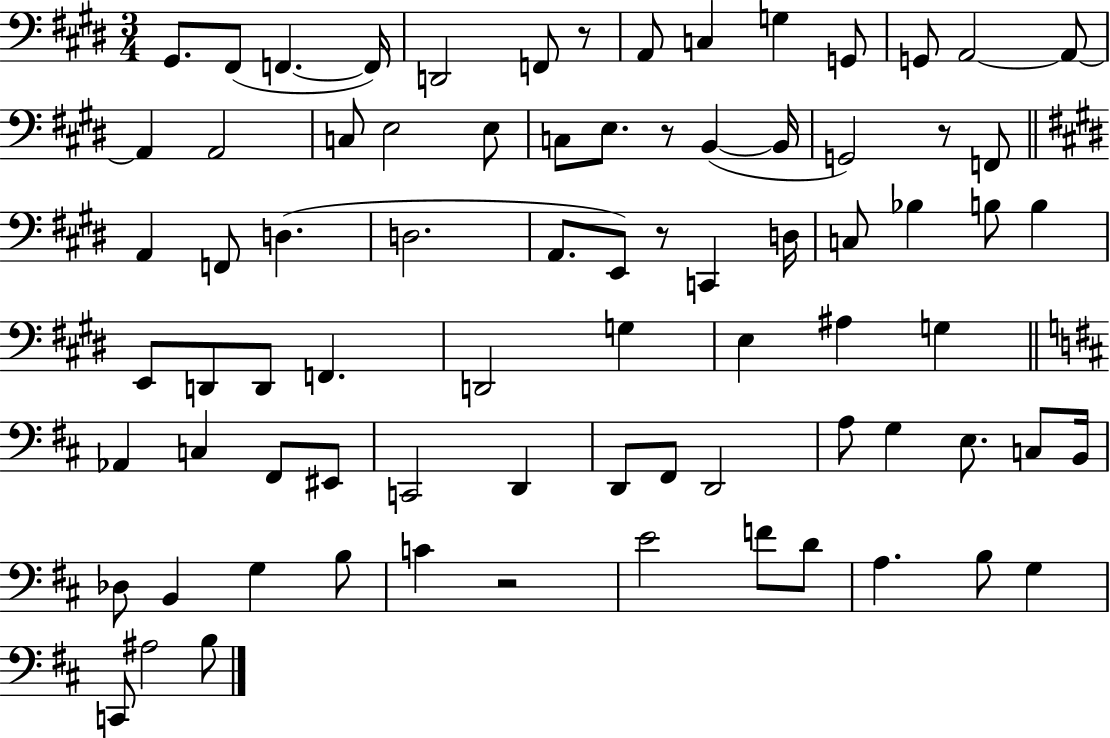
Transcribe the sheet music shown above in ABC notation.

X:1
T:
M:3/4
L:1/8
K:E clef=bass
G,,3/2 (F,, =F,,3- =F,,/2) | =D,,4 =F,, z | A,, =C,2 =G,2 =G,, | =G,, A,,4- A,,- |
A,,2 A,,4 | =C, E,4 E, | =C, E,3/2 z (B,,2- B,,/2 | =G,,4) z =F,, ||
K:E clef=bass
A,,2 =F,, (=D,3 | =D,6 | A,,3/2 E,,) z =C,,2 =D,/2 | =C, _B,2 =B, =B,2 |
E,, =D,, =D,, =F,,3 | =D,,4 =G,2 | E,2 ^A,2 =G,2 ||
K:Bm clef=bass
_A,,2 =C,2 F,, ^E,, | =C,,4 D,,2 | D,, F,, D,,4 | A, G,2 E,3/2 =C, B,,/2 |
_D, B,,2 G,2 B, | =C2 z4 | E4 =F D | A,3 B, G,2 |
=C,, ^A,4 B, |]